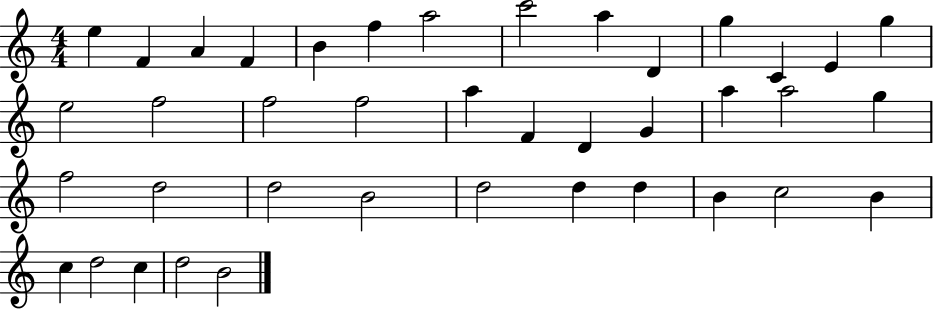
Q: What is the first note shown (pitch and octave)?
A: E5